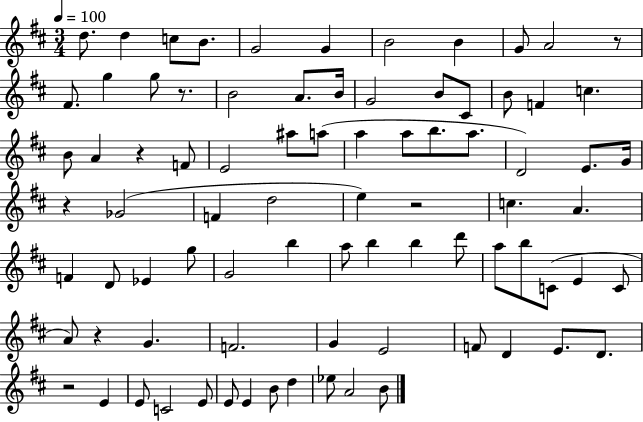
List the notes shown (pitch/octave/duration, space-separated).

D5/e. D5/q C5/e B4/e. G4/h G4/q B4/h B4/q G4/e A4/h R/e F#4/e. G5/q G5/e R/e. B4/h A4/e. B4/s G4/h B4/e C#4/e B4/e F4/q C5/q. B4/e A4/q R/q F4/e E4/h A#5/e A5/e A5/q A5/e B5/e. A5/e. D4/h E4/e. G4/s R/q Gb4/h F4/q D5/h E5/q R/h C5/q. A4/q. F4/q D4/e Eb4/q G5/e G4/h B5/q A5/e B5/q B5/q D6/e A5/e B5/e C4/e E4/q C4/e A4/e R/q G4/q. F4/h. G4/q E4/h F4/e D4/q E4/e. D4/e. R/h E4/q E4/e C4/h E4/e E4/e E4/q B4/e D5/q Eb5/e A4/h B4/e